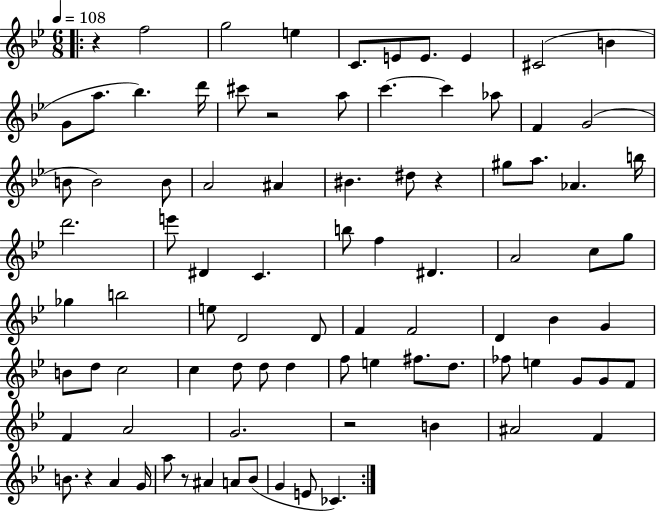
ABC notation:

X:1
T:
M:6/8
L:1/8
Q:1/4=108
K:Bb
|: z2 f4 | g4 =e2 | C3/2 =E =E3/2 =E2 | (^C4 =B2 |
G a3/2 b3) d'/2 | ^c' z4 a | c'3- c'2 _a | F2 (G4 |
=B =B4) =B | A4 ^A2 | ^B3 ^d z2 | ^g a3/2 _A3 =b/2 |
d'6 | =e' ^D2 C3 | =b f2 ^D3 | A4 c g |
_g2 =b4 | =e D4 D | F2 F4 | D2 B2 G2 |
=B d c4 | c2 d d d2 | f =e2 ^f3/2 d3/2 | _f =e2 G G =F |
F2 A4 | G6 | z4 =B2 | ^A4 F2 |
=B3/2 z2 A2 G/2 | a z ^A2 =A (B | G2 =E _C3) :|